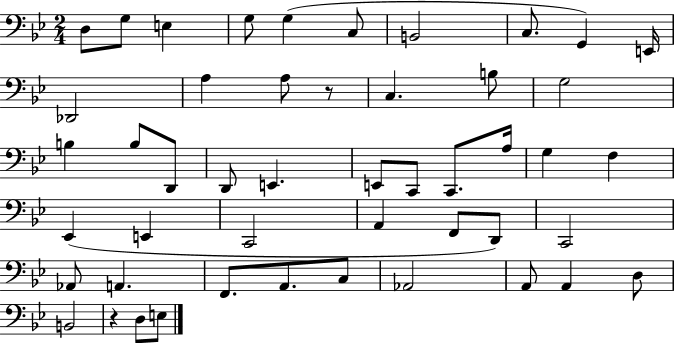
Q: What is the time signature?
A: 2/4